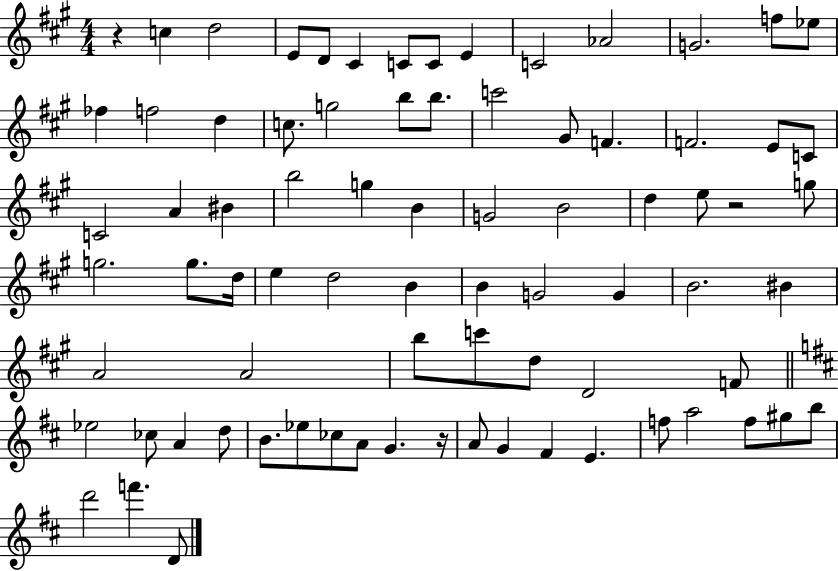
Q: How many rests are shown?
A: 3